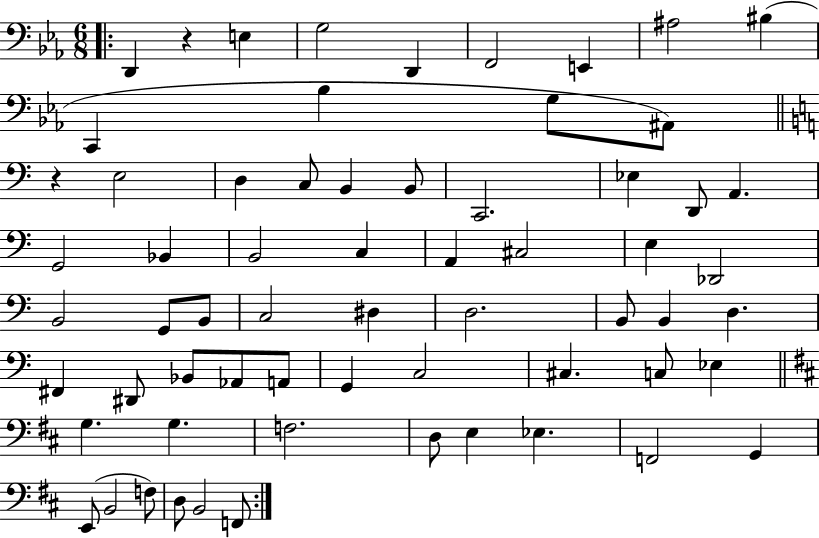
D2/q R/q E3/q G3/h D2/q F2/h E2/q A#3/h B#3/q C2/q Bb3/q G3/e A#2/e R/q E3/h D3/q C3/e B2/q B2/e C2/h. Eb3/q D2/e A2/q. G2/h Bb2/q B2/h C3/q A2/q C#3/h E3/q Db2/h B2/h G2/e B2/e C3/h D#3/q D3/h. B2/e B2/q D3/q. F#2/q D#2/e Bb2/e Ab2/e A2/e G2/q C3/h C#3/q. C3/e Eb3/q G3/q. G3/q. F3/h. D3/e E3/q Eb3/q. F2/h G2/q E2/e B2/h F3/e D3/e B2/h F2/e